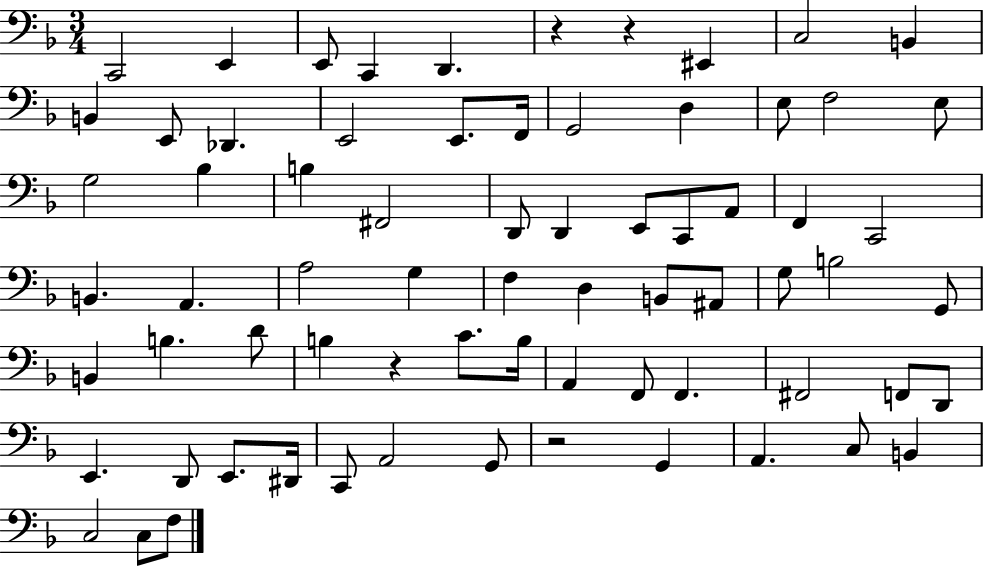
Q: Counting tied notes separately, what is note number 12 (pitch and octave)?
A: E2